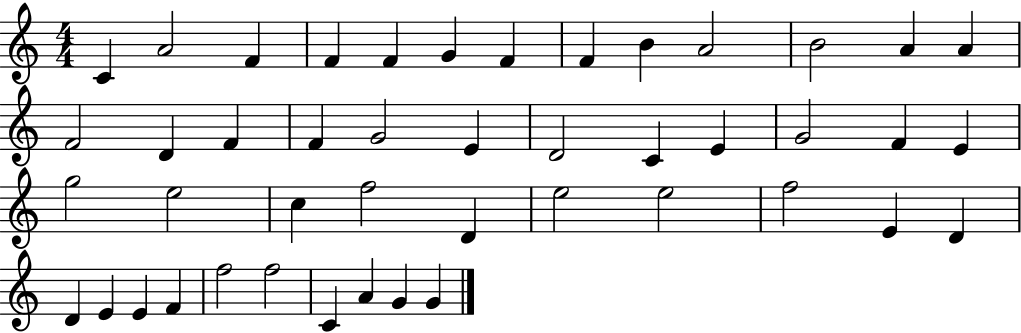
C4/q A4/h F4/q F4/q F4/q G4/q F4/q F4/q B4/q A4/h B4/h A4/q A4/q F4/h D4/q F4/q F4/q G4/h E4/q D4/h C4/q E4/q G4/h F4/q E4/q G5/h E5/h C5/q F5/h D4/q E5/h E5/h F5/h E4/q D4/q D4/q E4/q E4/q F4/q F5/h F5/h C4/q A4/q G4/q G4/q